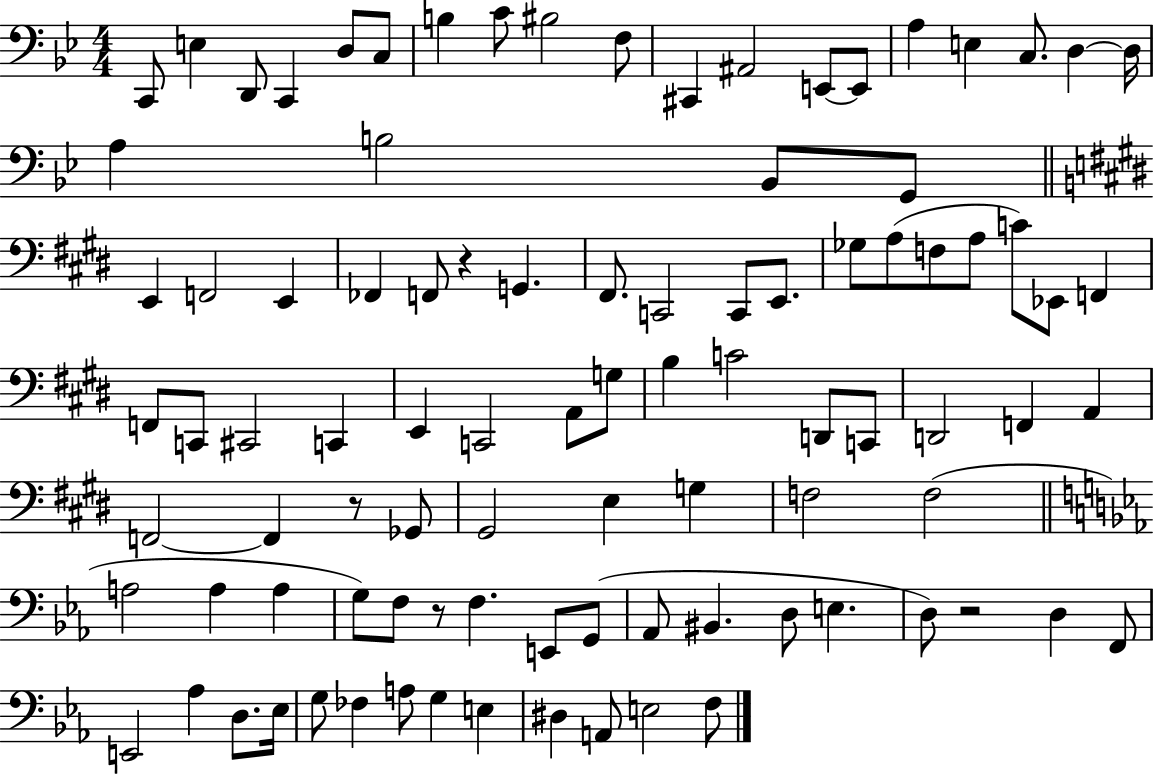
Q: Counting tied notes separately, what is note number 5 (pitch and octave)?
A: D3